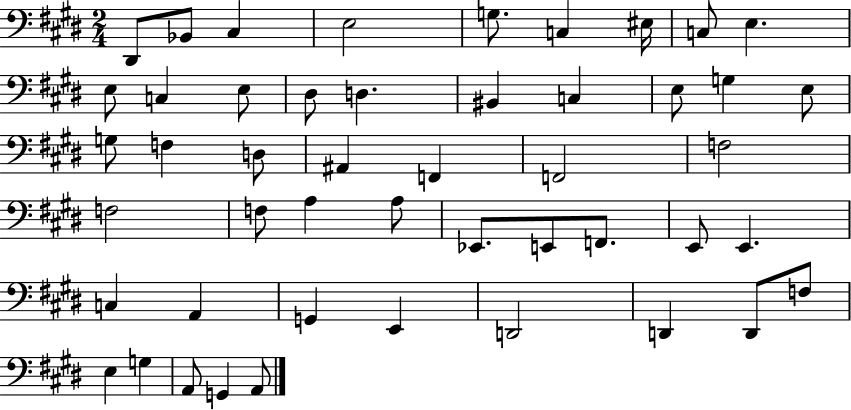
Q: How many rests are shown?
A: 0